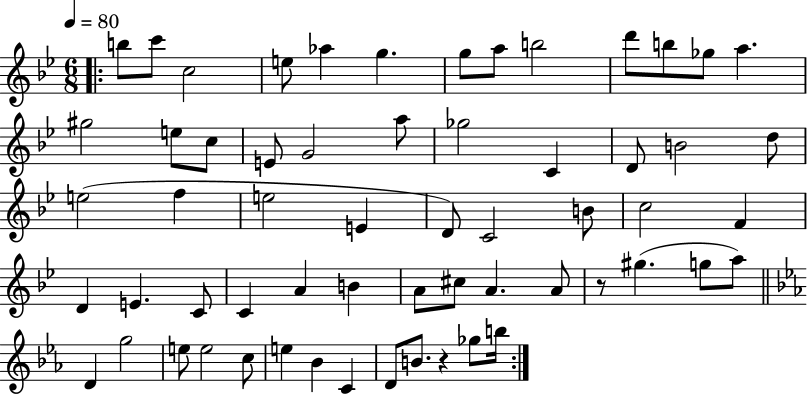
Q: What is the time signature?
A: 6/8